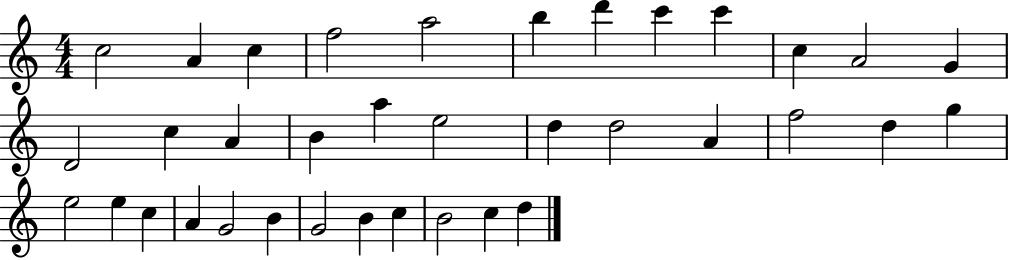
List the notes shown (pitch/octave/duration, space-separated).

C5/h A4/q C5/q F5/h A5/h B5/q D6/q C6/q C6/q C5/q A4/h G4/q D4/h C5/q A4/q B4/q A5/q E5/h D5/q D5/h A4/q F5/h D5/q G5/q E5/h E5/q C5/q A4/q G4/h B4/q G4/h B4/q C5/q B4/h C5/q D5/q